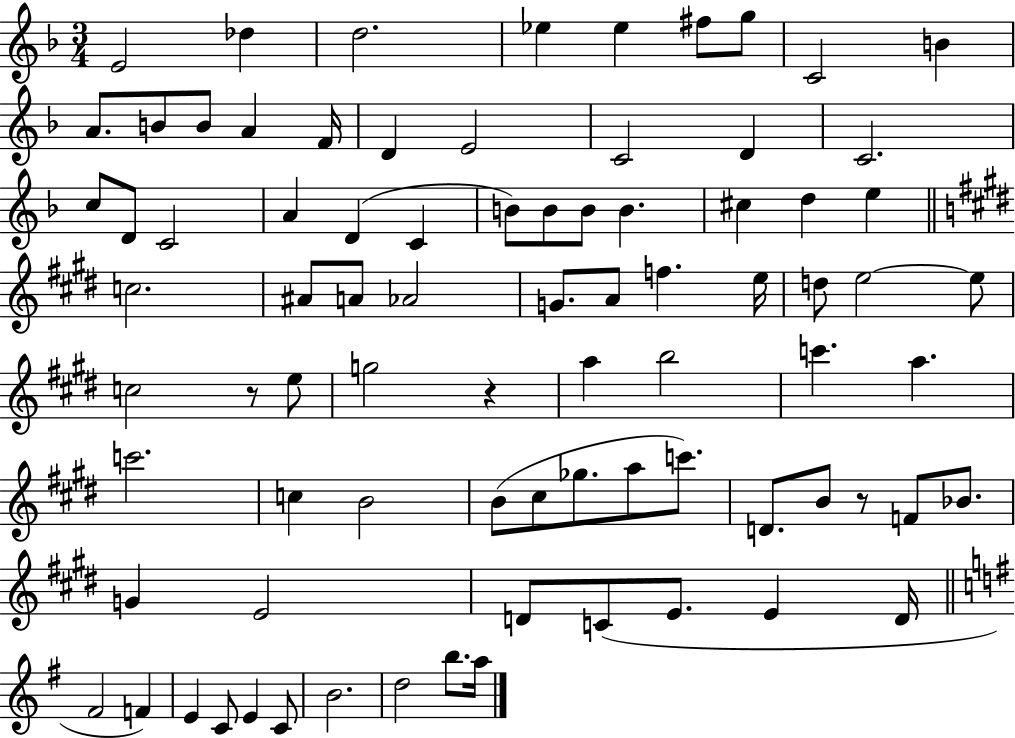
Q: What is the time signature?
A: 3/4